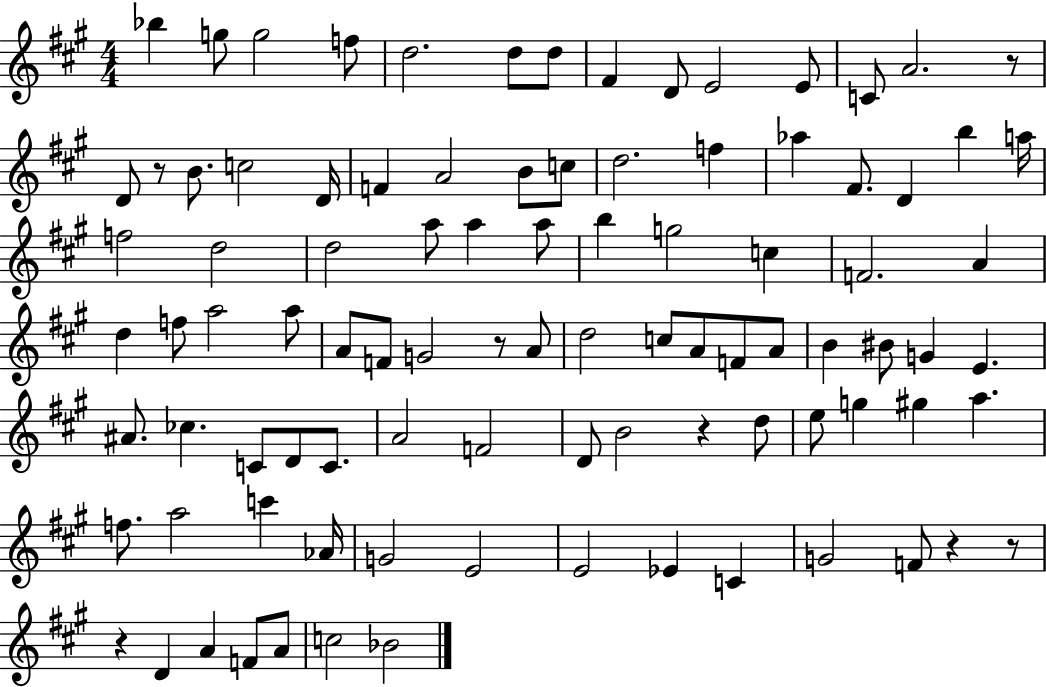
Bb5/q G5/e G5/h F5/e D5/h. D5/e D5/e F#4/q D4/e E4/h E4/e C4/e A4/h. R/e D4/e R/e B4/e. C5/h D4/s F4/q A4/h B4/e C5/e D5/h. F5/q Ab5/q F#4/e. D4/q B5/q A5/s F5/h D5/h D5/h A5/e A5/q A5/e B5/q G5/h C5/q F4/h. A4/q D5/q F5/e A5/h A5/e A4/e F4/e G4/h R/e A4/e D5/h C5/e A4/e F4/e A4/e B4/q B#4/e G4/q E4/q. A#4/e. Cb5/q. C4/e D4/e C4/e. A4/h F4/h D4/e B4/h R/q D5/e E5/e G5/q G#5/q A5/q. F5/e. A5/h C6/q Ab4/s G4/h E4/h E4/h Eb4/q C4/q G4/h F4/e R/q R/e R/q D4/q A4/q F4/e A4/e C5/h Bb4/h